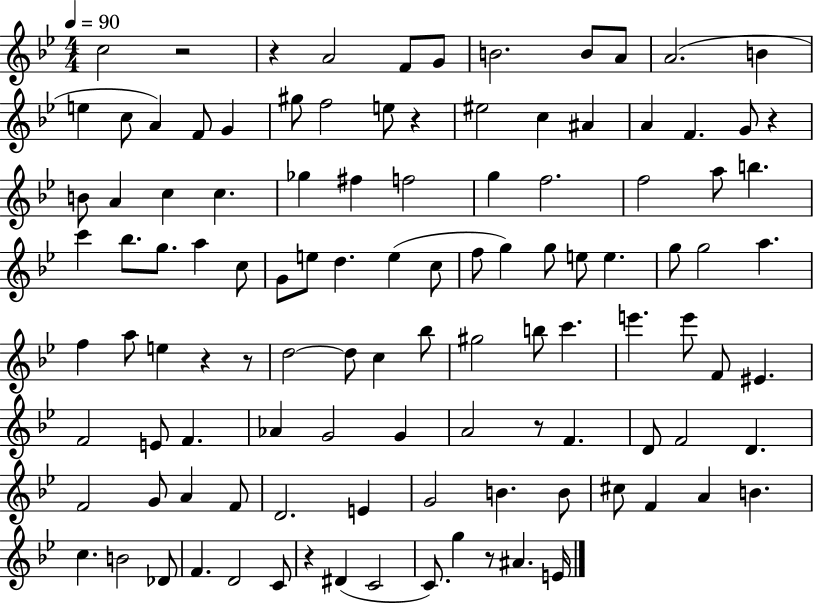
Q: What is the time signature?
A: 4/4